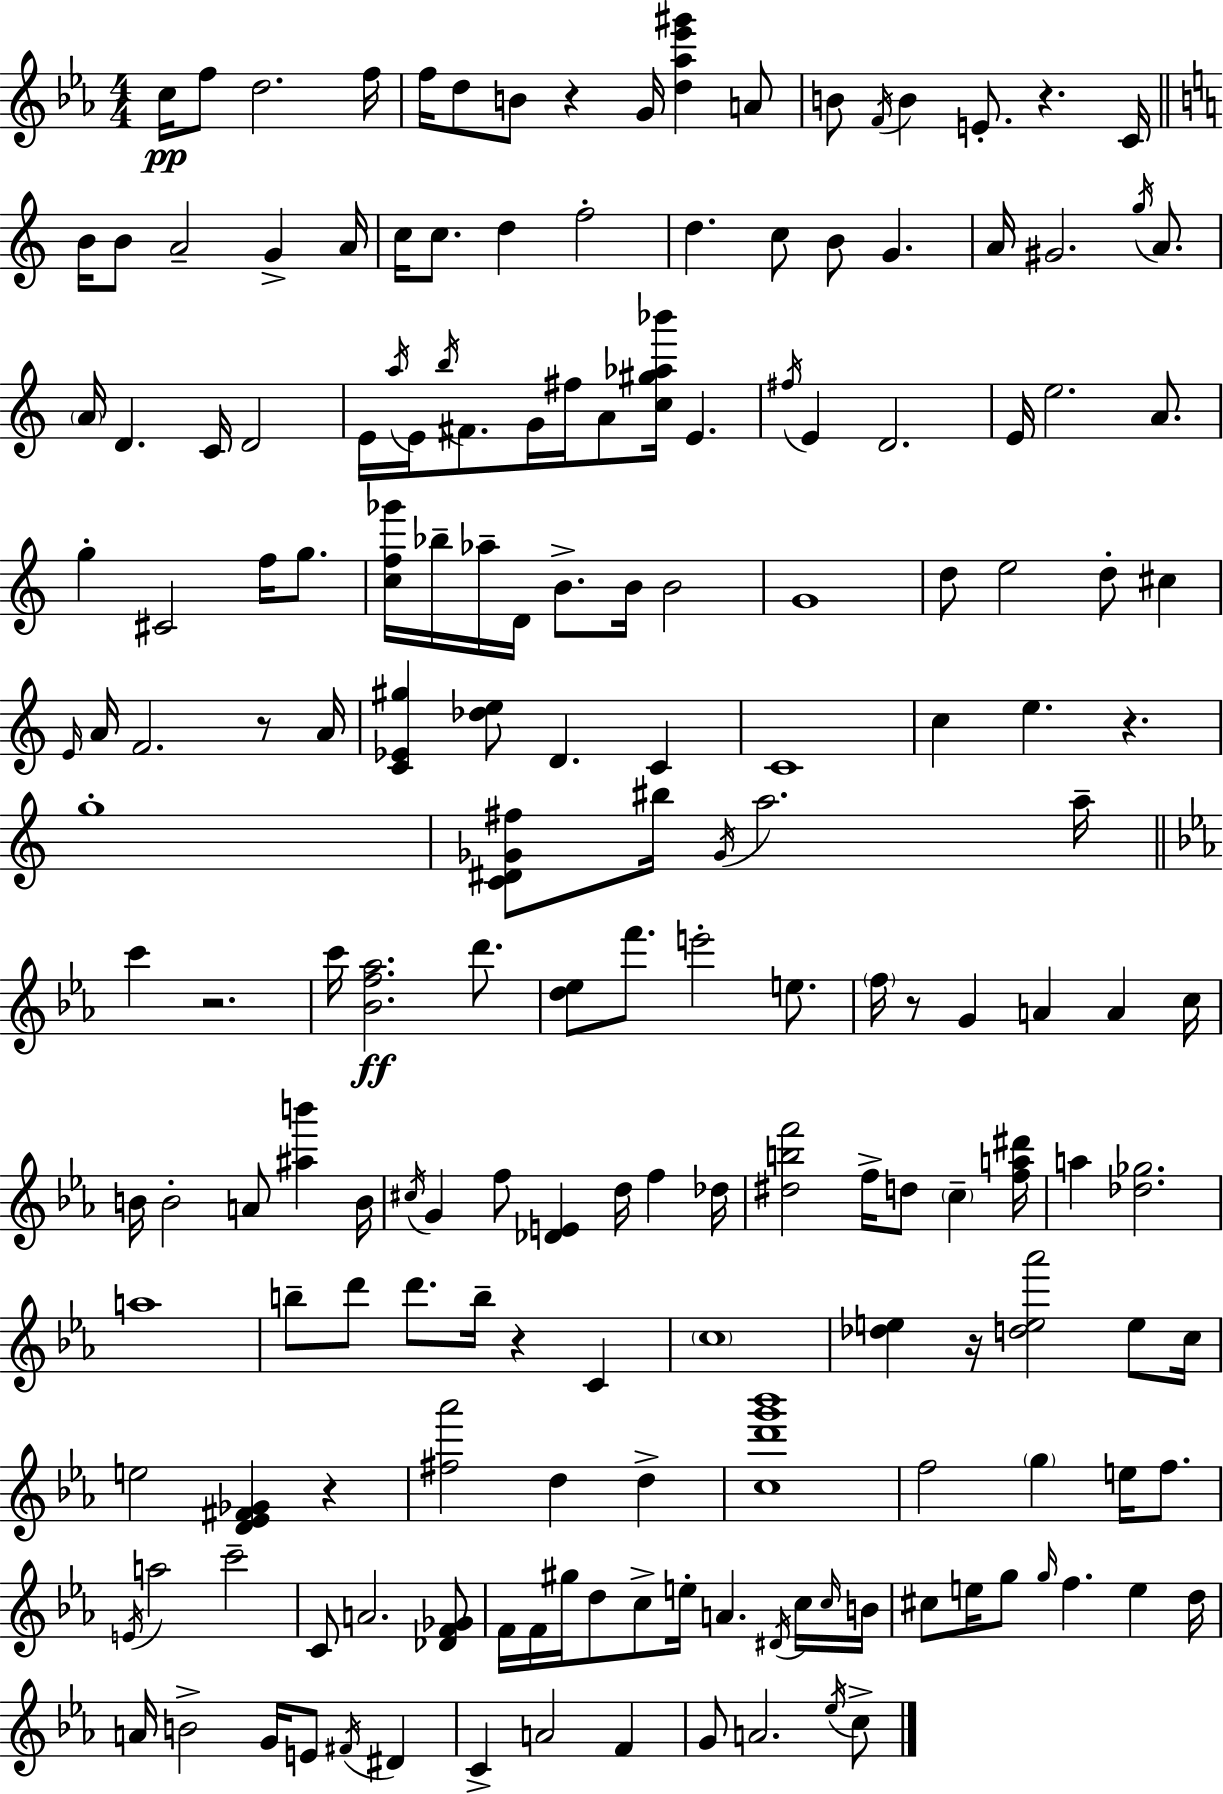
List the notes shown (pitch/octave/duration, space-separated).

C5/s F5/e D5/h. F5/s F5/s D5/e B4/e R/q G4/s [D5,Ab5,Eb6,G#6]/q A4/e B4/e {F4/s} B4/q E4/e. R/q. C4/s B4/s B4/e A4/h G4/q A4/s C5/s C5/e. D5/q F5/h D5/q. C5/e B4/e G4/q. A4/s G#4/h. {G5/s} A4/e. A4/s D4/q. C4/s D4/h E4/s {A5/s} E4/s {B5/s} F#4/e. G4/s F#5/s A4/e [C5,G#5,Ab5,Bb6]/s E4/q. {F#5/s} E4/q D4/h. E4/s E5/h. A4/e. G5/q C#4/h F5/s G5/e. [C5,F5,Gb6]/s Bb5/s Ab5/s D4/s B4/e. B4/s B4/h G4/w D5/e E5/h D5/e C#5/q {E4/s} A4/s F4/h. R/e A4/s [C4,Eb4,G#5]/q [Db5,E5]/e D4/q. C4/q C4/w C5/q E5/q. R/q. G5/w [C4,D#4,Gb4,F#5]/e B#5/s {Gb4/s} A5/h. A5/s C6/q R/h. C6/s [Bb4,F5,Ab5]/h. D6/e. [D5,Eb5]/e F6/e. E6/h E5/e. F5/s R/e G4/q A4/q A4/q C5/s B4/s B4/h A4/e [A#5,B6]/q B4/s {C#5/s} G4/q F5/e [Db4,E4]/q D5/s F5/q Db5/s [D#5,B5,F6]/h F5/s D5/e C5/q [F5,A5,D#6]/s A5/q [Db5,Gb5]/h. A5/w B5/e D6/e D6/e. B5/s R/q C4/q C5/w [Db5,E5]/q R/s [D5,E5,Ab6]/h E5/e C5/s E5/h [D4,Eb4,F#4,Gb4]/q R/q [F#5,Ab6]/h D5/q D5/q [C5,D6,G6,Bb6]/w F5/h G5/q E5/s F5/e. {E4/s} A5/h C6/h C4/e A4/h. [Db4,F4,Gb4]/e F4/s F4/s G#5/s D5/e C5/e E5/s A4/q. {D#4/s} C5/s {C5/s} B4/s C#5/e E5/s G5/e {G5/s} F5/q. E5/q D5/s A4/s B4/h G4/s E4/e {F#4/s} D#4/q C4/q A4/h F4/q G4/e A4/h. {Eb5/s} C5/e